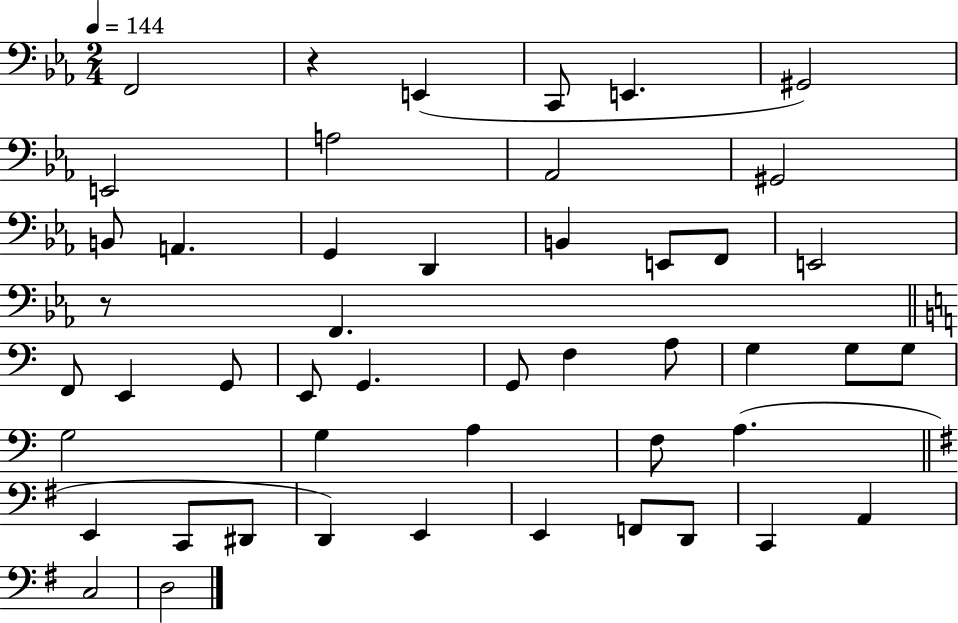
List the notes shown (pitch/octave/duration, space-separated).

F2/h R/q E2/q C2/e E2/q. G#2/h E2/h A3/h Ab2/h G#2/h B2/e A2/q. G2/q D2/q B2/q E2/e F2/e E2/h R/e F2/q. F2/e E2/q G2/e E2/e G2/q. G2/e F3/q A3/e G3/q G3/e G3/e G3/h G3/q A3/q F3/e A3/q. E2/q C2/e D#2/e D2/q E2/q E2/q F2/e D2/e C2/q A2/q C3/h D3/h